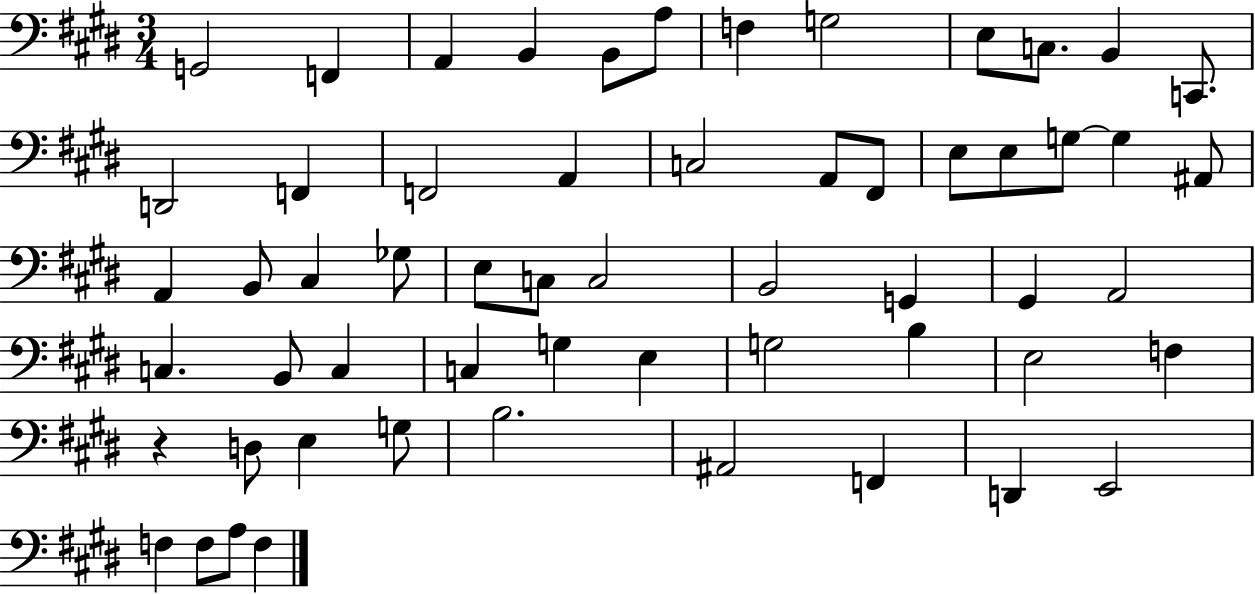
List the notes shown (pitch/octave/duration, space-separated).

G2/h F2/q A2/q B2/q B2/e A3/e F3/q G3/h E3/e C3/e. B2/q C2/e. D2/h F2/q F2/h A2/q C3/h A2/e F#2/e E3/e E3/e G3/e G3/q A#2/e A2/q B2/e C#3/q Gb3/e E3/e C3/e C3/h B2/h G2/q G#2/q A2/h C3/q. B2/e C3/q C3/q G3/q E3/q G3/h B3/q E3/h F3/q R/q D3/e E3/q G3/e B3/h. A#2/h F2/q D2/q E2/h F3/q F3/e A3/e F3/q